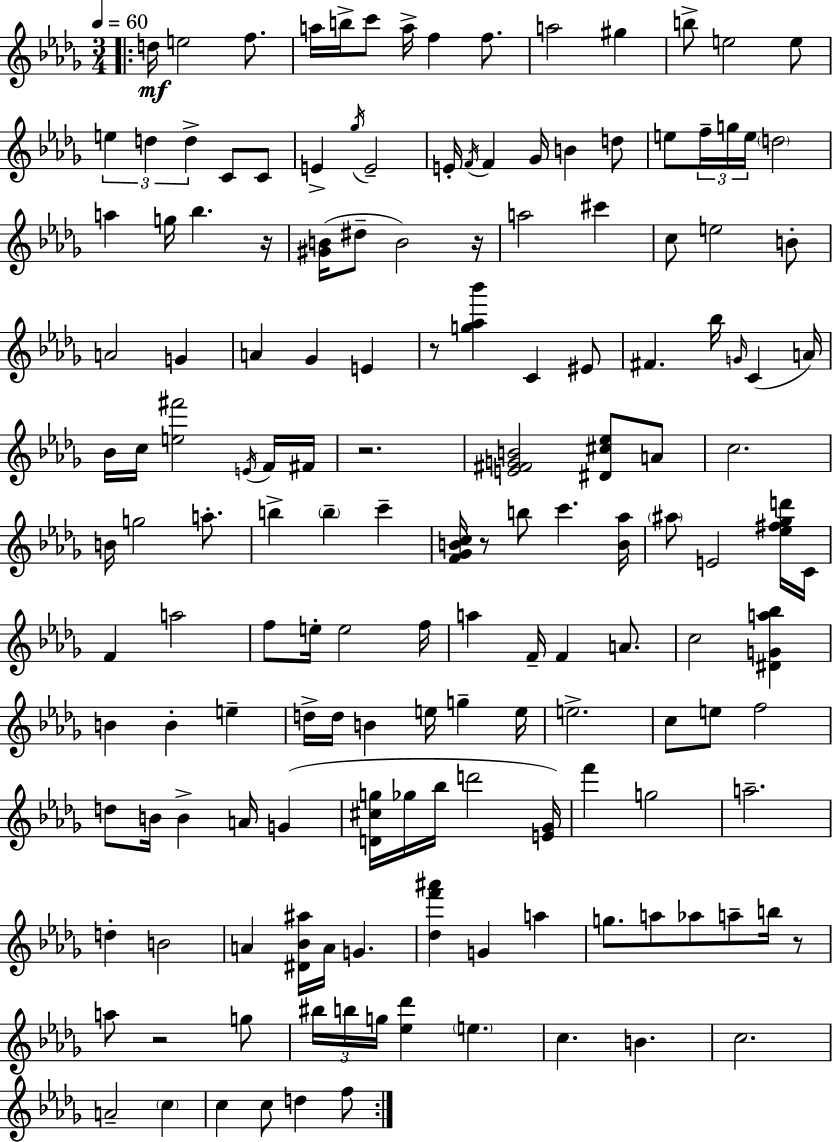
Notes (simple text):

D5/s E5/h F5/e. A5/s B5/s C6/e A5/s F5/q F5/e. A5/h G#5/q B5/e E5/h E5/e 3(E5/q D5/q D5/q) C4/e C4/e E4/q {Gb5/s} E4/h E4/s {F4/s} F4/q Gb4/s B4/q D5/e E5/e 3(F5/s G5/s E5/s) D5/h A5/q G5/s Bb5/q. R/s [G#4,B4]/s D#5/e B4/h R/s A5/h C#6/q C5/e E5/h B4/e A4/h G4/q A4/q Gb4/q E4/q R/e [G5,Ab5,Bb6]/q C4/q E#4/e F#4/q. Bb5/s {G4/s} C4/q A4/s Bb4/s C5/s [E5,F#6]/h {E4/s} F4/s F#4/s R/h. [E4,F#4,G4,B4]/h [D#4,C#5,Eb5]/e A4/e C5/h. B4/s G5/h A5/e. B5/q B5/q C6/q [F4,Gb4,B4,C5]/s R/e B5/e C6/q. [B4,Ab5]/s A#5/e E4/h [Eb5,F#5,Gb5,D6]/s C4/s F4/q A5/h F5/e E5/s E5/h F5/s A5/q F4/s F4/q A4/e. C5/h [D#4,G4,A5,Bb5]/q B4/q B4/q E5/q D5/s D5/s B4/q E5/s G5/q E5/s E5/h. C5/e E5/e F5/h D5/e B4/s B4/q A4/s G4/q [D4,C#5,G5]/s Gb5/s Bb5/s D6/h [E4,Gb4]/s F6/q G5/h A5/h. D5/q B4/h A4/q [D#4,Bb4,A#5]/s A4/s G4/q. [Db5,F6,A#6]/q G4/q A5/q G5/e. A5/e Ab5/e A5/e B5/s R/e A5/e R/h G5/e 3(B#5/s B5/s G5/s) [Eb5,Db6]/q E5/q. C5/q. B4/q. C5/h. A4/h C5/q C5/q C5/e D5/q F5/e